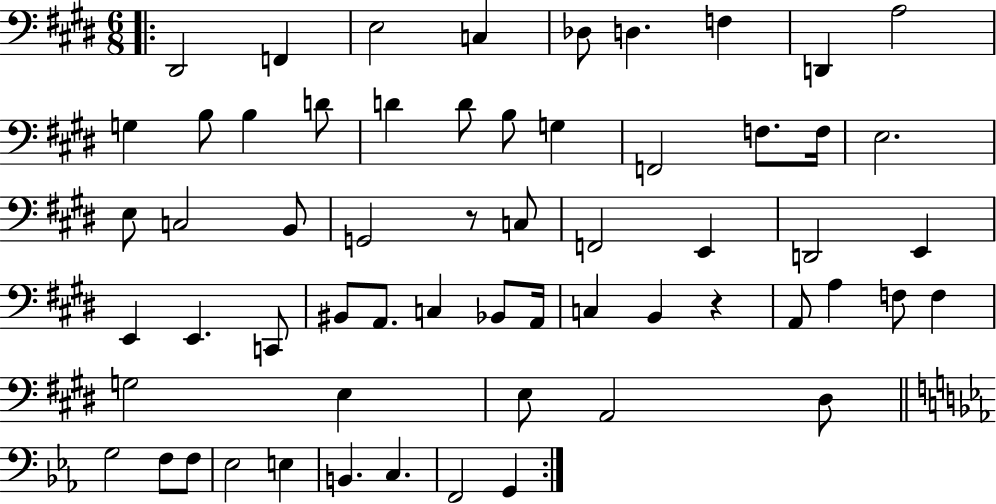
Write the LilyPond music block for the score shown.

{
  \clef bass
  \numericTimeSignature
  \time 6/8
  \key e \major
  \repeat volta 2 { \bar ".|:" dis,2 f,4 | e2 c4 | des8 d4. f4 | d,4 a2 | \break g4 b8 b4 d'8 | d'4 d'8 b8 g4 | f,2 f8. f16 | e2. | \break e8 c2 b,8 | g,2 r8 c8 | f,2 e,4 | d,2 e,4 | \break e,4 e,4. c,8 | bis,8 a,8. c4 bes,8 a,16 | c4 b,4 r4 | a,8 a4 f8 f4 | \break g2 e4 | e8 a,2 dis8 | \bar "||" \break \key ees \major g2 f8 f8 | ees2 e4 | b,4. c4. | f,2 g,4 | \break }
}